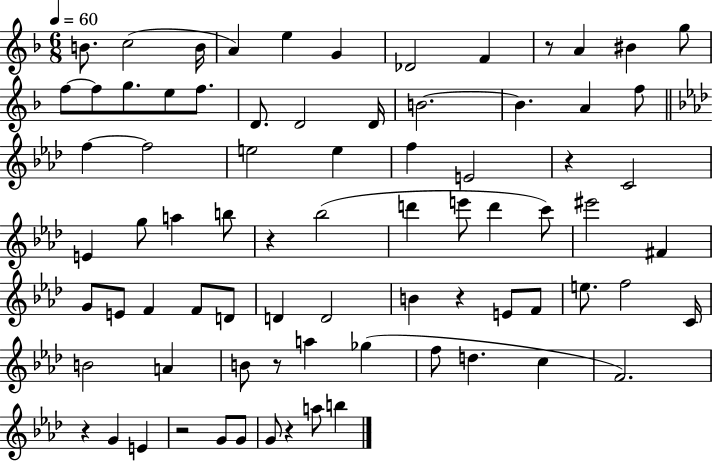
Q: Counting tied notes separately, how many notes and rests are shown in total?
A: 78